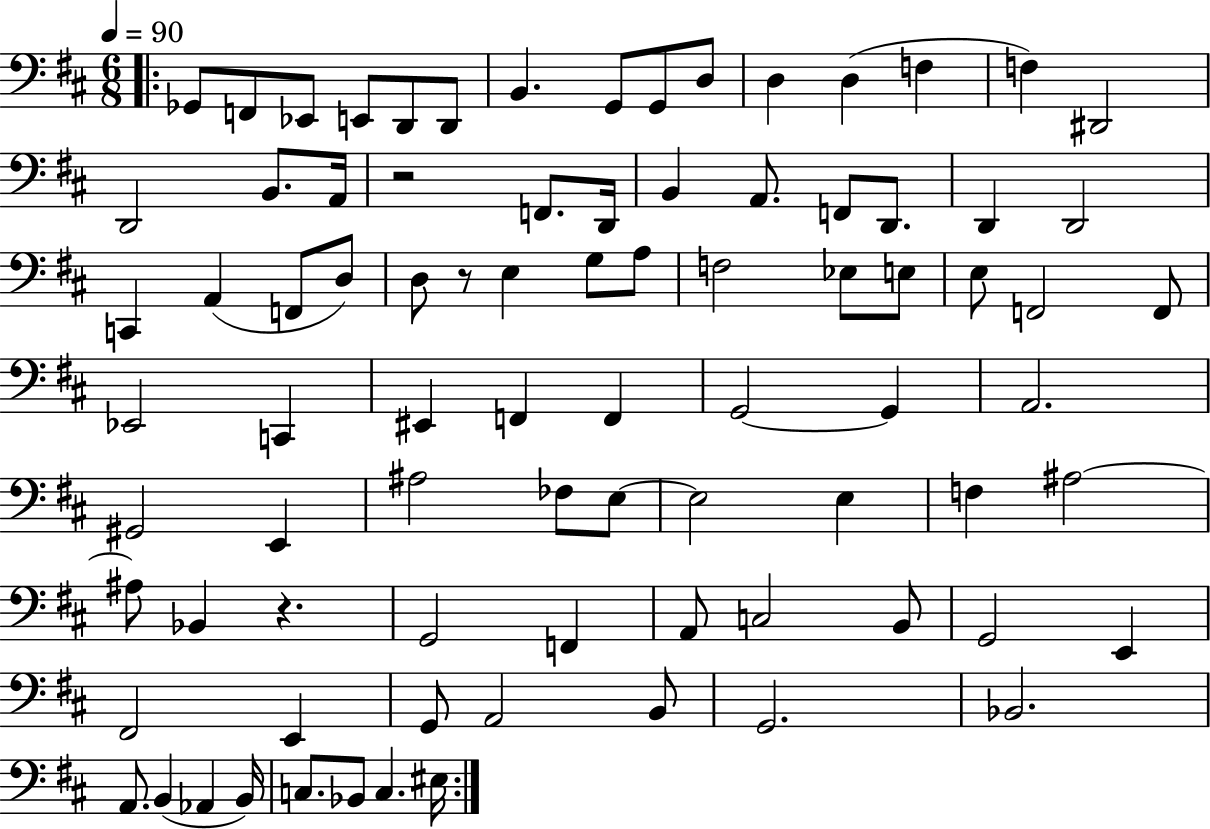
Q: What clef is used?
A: bass